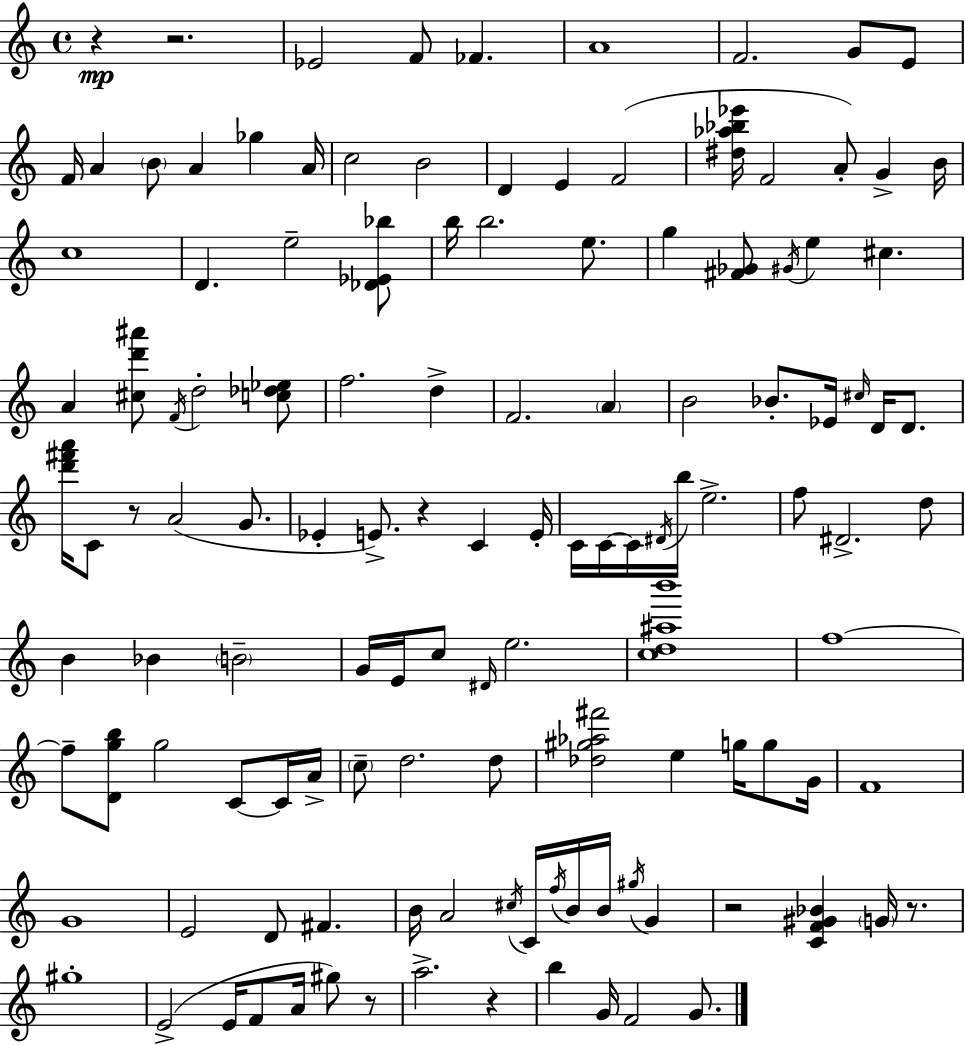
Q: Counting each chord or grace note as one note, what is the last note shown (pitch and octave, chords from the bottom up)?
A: G4